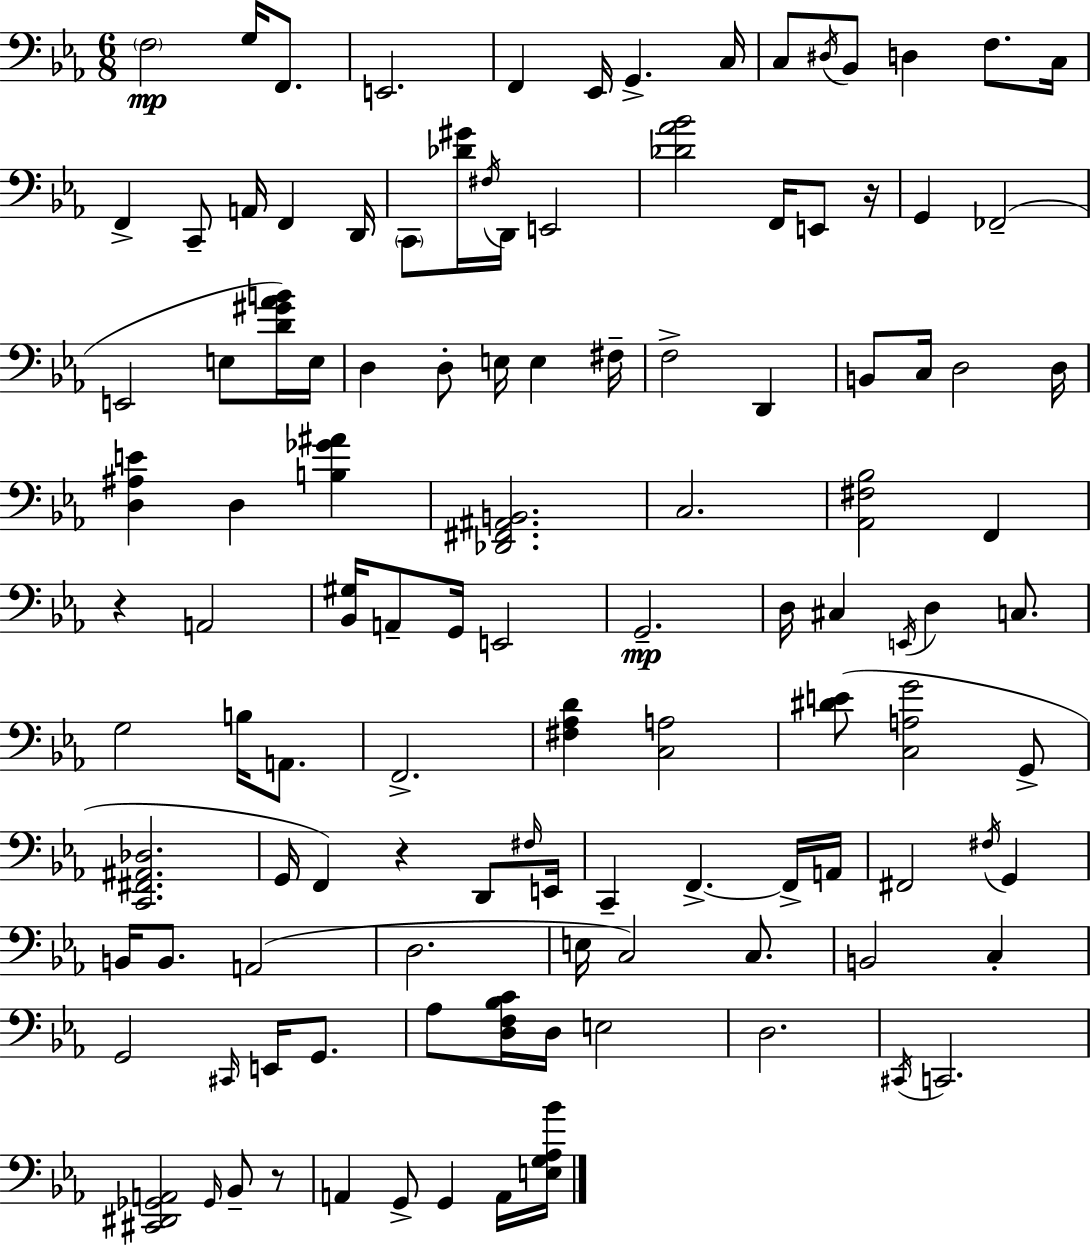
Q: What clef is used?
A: bass